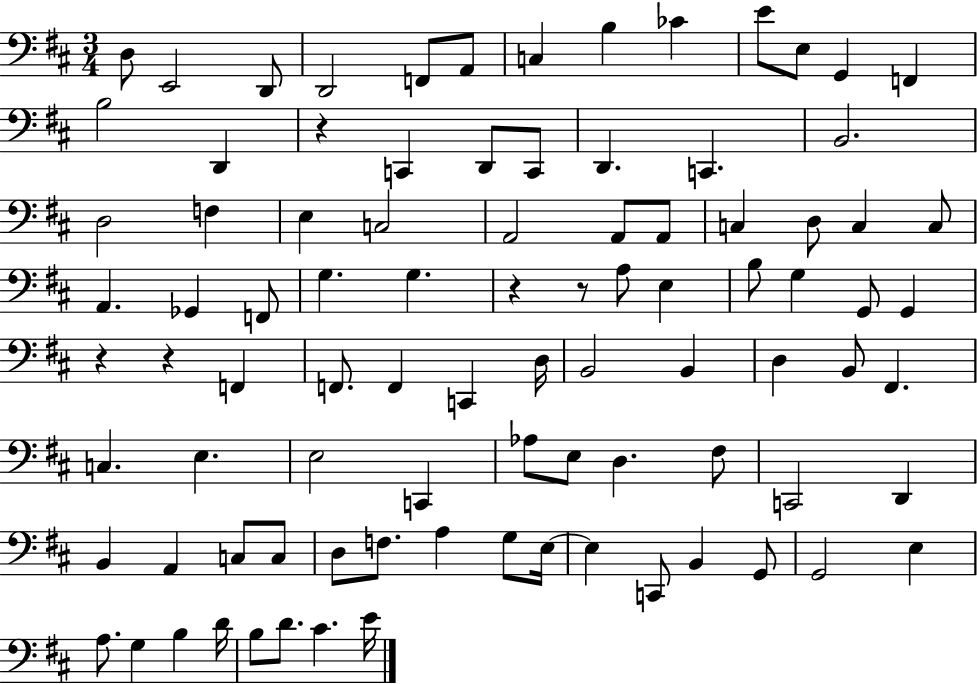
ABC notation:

X:1
T:
M:3/4
L:1/8
K:D clef=bass
D, E,,4 D,, | D,,4 =F,, A,, | =C,2 B,2 _C2 | E E, G,,2 =F,,2 |
B,4 D,,2 | z2 =C,,2 D,, =C,, | D,,3 =C,,3 | B,,6 |
D,4 =F,2 | E,2 =C,4 | A,,4 A,, A,, | =C,2 D, =C,2 =C, |
A,,3 _G,,2 =F,, | G,3 G,3 | z2 z A, E,2 | B, G,2 G,, G,,2 |
z2 z2 =F,,2 | =F,,3/2 =F,,2 =C,,2 D,/2 | B,,4 B,,2 | D,2 B,, F,,3 |
=C,3 E,3 | E,4 =C,,2 | _A, E, D,3 F, | =C,,4 D,,2 |
B,,2 A,,2 =C, =C, | D, =F,3/2 A,2 G, E,/2- | E,2 =C,, B,,2 G,, | G,,4 E,2 |
A,3/2 G,2 B,2 D/2 | B, D3/2 C3 E/2 |]